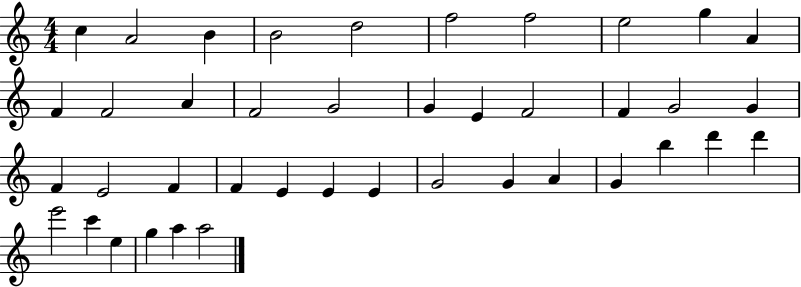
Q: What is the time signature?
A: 4/4